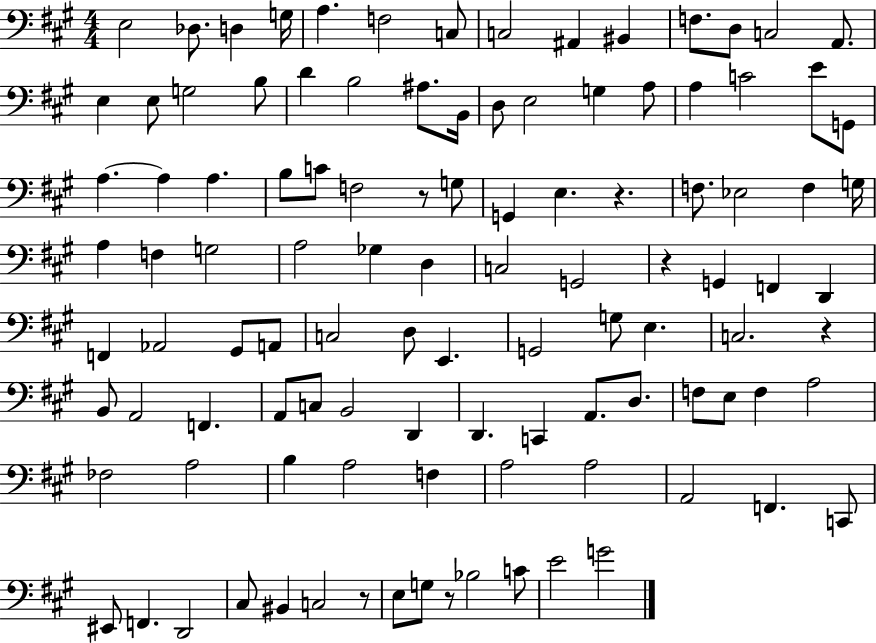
E3/h Db3/e. D3/q G3/s A3/q. F3/h C3/e C3/h A#2/q B#2/q F3/e. D3/e C3/h A2/e. E3/q E3/e G3/h B3/e D4/q B3/h A#3/e. B2/s D3/e E3/h G3/q A3/e A3/q C4/h E4/e G2/e A3/q. A3/q A3/q. B3/e C4/e F3/h R/e G3/e G2/q E3/q. R/q. F3/e. Eb3/h F3/q G3/s A3/q F3/q G3/h A3/h Gb3/q D3/q C3/h G2/h R/q G2/q F2/q D2/q F2/q Ab2/h G#2/e A2/e C3/h D3/e E2/q. G2/h G3/e E3/q. C3/h. R/q B2/e A2/h F2/q. A2/e C3/e B2/h D2/q D2/q. C2/q A2/e. D3/e. F3/e E3/e F3/q A3/h Fb3/h A3/h B3/q A3/h F3/q A3/h A3/h A2/h F2/q. C2/e E#2/e F2/q. D2/h C#3/e B#2/q C3/h R/e E3/e G3/e R/e Bb3/h C4/e E4/h G4/h